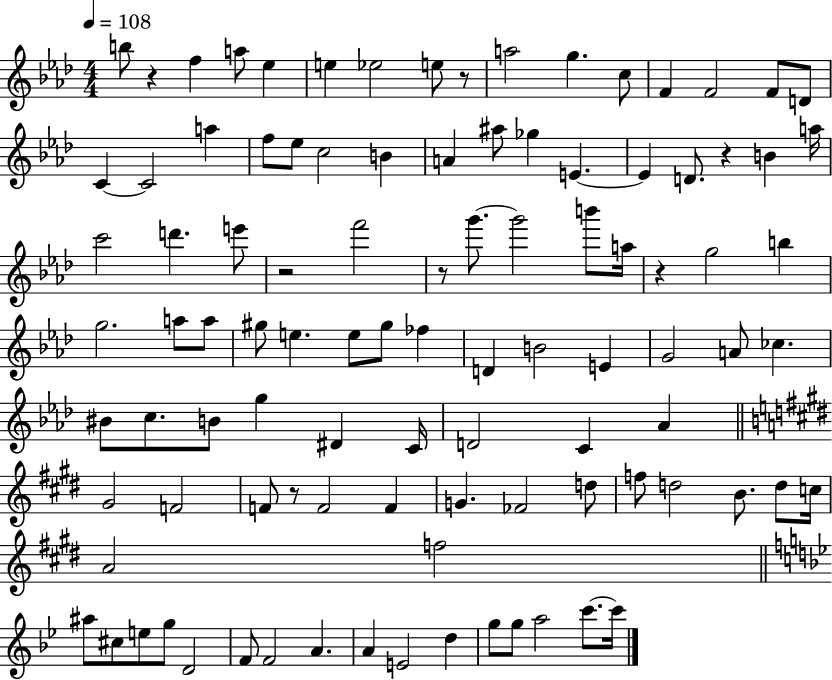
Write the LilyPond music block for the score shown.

{
  \clef treble
  \numericTimeSignature
  \time 4/4
  \key aes \major
  \tempo 4 = 108
  b''8 r4 f''4 a''8 ees''4 | e''4 ees''2 e''8 r8 | a''2 g''4. c''8 | f'4 f'2 f'8 d'8 | \break c'4~ c'2 a''4 | f''8 ees''8 c''2 b'4 | a'4 ais''8 ges''4 e'4.~ | e'4 d'8. r4 b'4 a''16 | \break c'''2 d'''4. e'''8 | r2 f'''2 | r8 g'''8.~ g'''2 b'''8 a''16 | r4 g''2 b''4 | \break g''2. a''8 a''8 | gis''8 e''4. e''8 gis''8 fes''4 | d'4 b'2 e'4 | g'2 a'8 ces''4. | \break bis'8 c''8. b'8 g''4 dis'4 c'16 | d'2 c'4 aes'4 | \bar "||" \break \key e \major gis'2 f'2 | f'8 r8 f'2 f'4 | g'4. fes'2 d''8 | f''8 d''2 b'8. d''8 c''16 | \break a'2 f''2 | \bar "||" \break \key bes \major ais''8 cis''8 e''8 g''8 d'2 | f'8 f'2 a'4. | a'4 e'2 d''4 | g''8 g''8 a''2 c'''8.~ c'''16 | \break \bar "|."
}